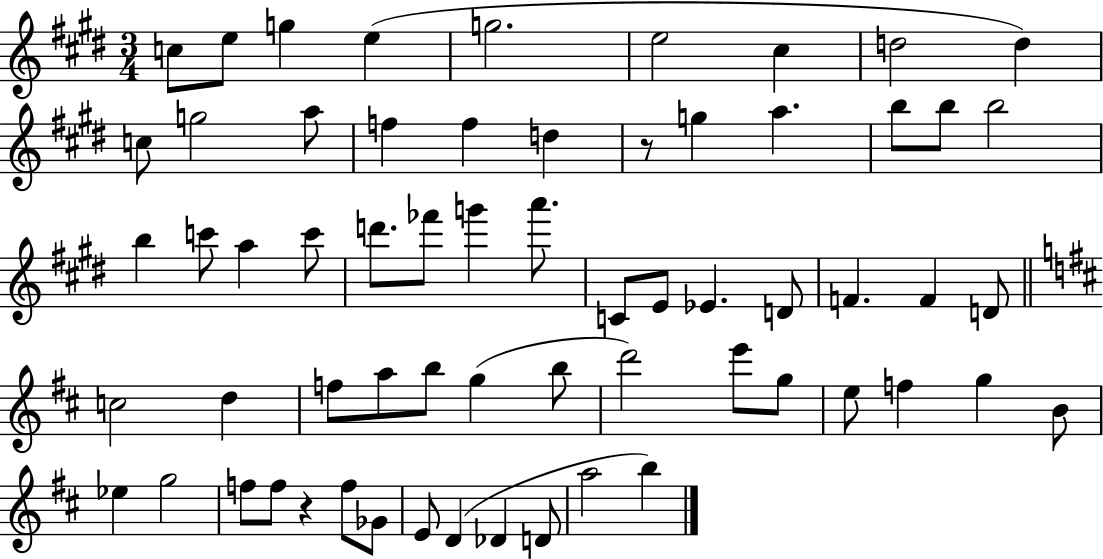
X:1
T:
M:3/4
L:1/8
K:E
=c e =g2 (e2 | =g6 | e4 c2 | =d4 =d2) |
=c =g4 a | =f2 =f2 =d2 | z =g2 a3 | b b b4 |
b2 =c' a2 =c' | =d'3/2 _f' =g'2 a'3/2 | =C E _E3 =D | =F3 =F2 =D ||
K:Bm
=c4 d2 | =f a b (g2 b | d'4) e' g | e =f2 g2 B |
_e2 g4 | =f =f z2 =f _G | E (D2 _D2 =D | a4 b2) |]